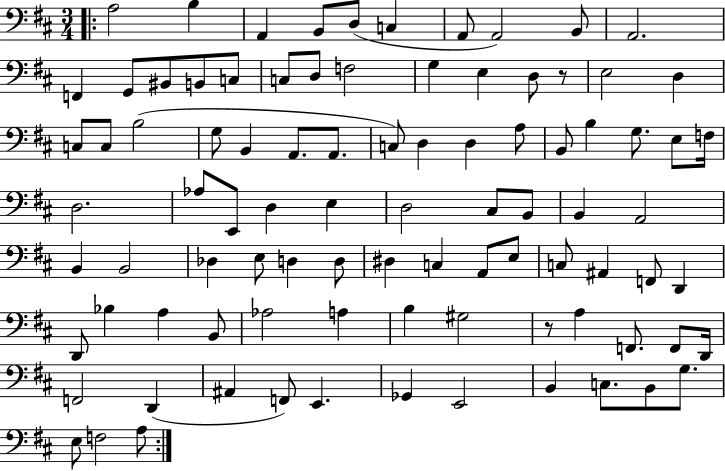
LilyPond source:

{
  \clef bass
  \numericTimeSignature
  \time 3/4
  \key d \major
  \repeat volta 2 { \bar ".|:" a2 b4 | a,4 b,8 d8( c4 | a,8 a,2) b,8 | a,2. | \break f,4 g,8 bis,8 b,8 c8 | c8 d8 f2 | g4 e4 d8 r8 | e2 d4 | \break c8 c8 b2( | g8 b,4 a,8. a,8. | c8) d4 d4 a8 | b,8 b4 g8. e8 f16 | \break d2. | aes8 e,8 d4 e4 | d2 cis8 b,8 | b,4 a,2 | \break b,4 b,2 | des4 e8 d4 d8 | dis4 c4 a,8 e8 | c8 ais,4 f,8 d,4 | \break d,8 bes4 a4 b,8 | aes2 a4 | b4 gis2 | r8 a4 f,8. f,8 d,16 | \break f,2 d,4( | ais,4 f,8) e,4. | ges,4 e,2 | b,4 c8. b,8 g8. | \break e8 f2 a8 | }
}